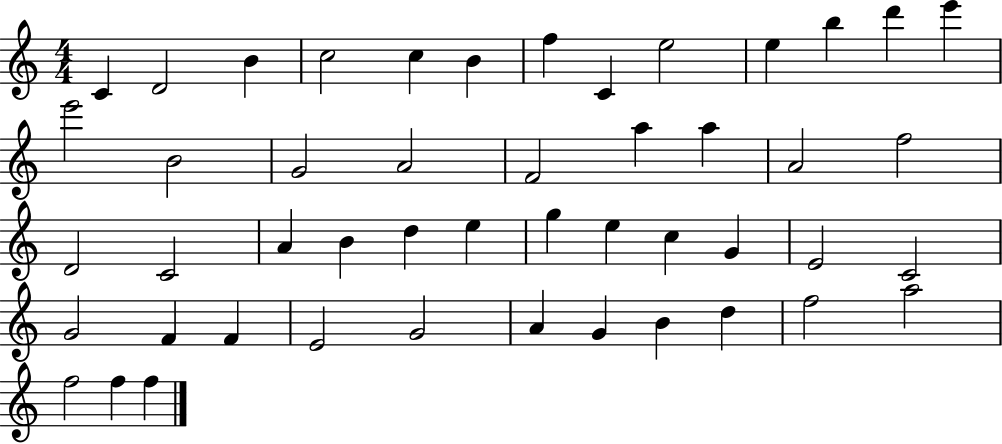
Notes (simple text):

C4/q D4/h B4/q C5/h C5/q B4/q F5/q C4/q E5/h E5/q B5/q D6/q E6/q E6/h B4/h G4/h A4/h F4/h A5/q A5/q A4/h F5/h D4/h C4/h A4/q B4/q D5/q E5/q G5/q E5/q C5/q G4/q E4/h C4/h G4/h F4/q F4/q E4/h G4/h A4/q G4/q B4/q D5/q F5/h A5/h F5/h F5/q F5/q